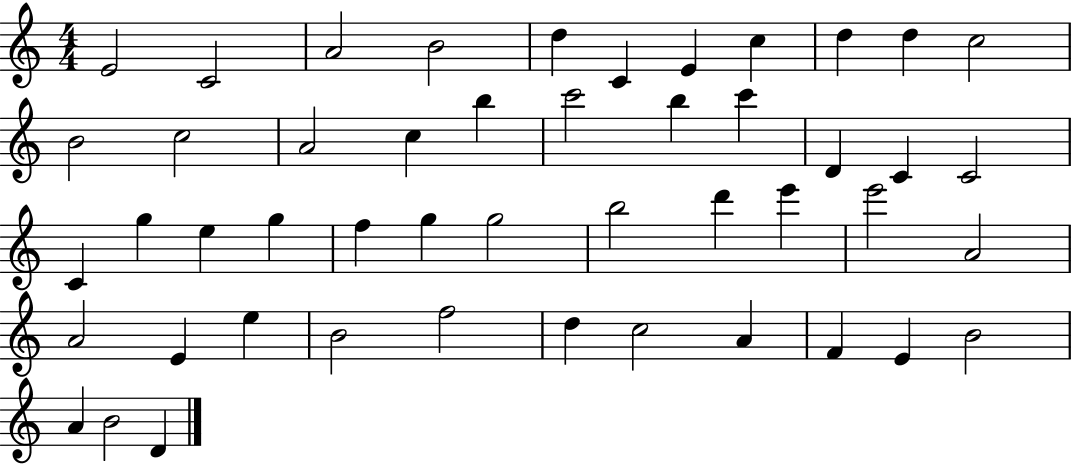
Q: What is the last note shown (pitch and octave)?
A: D4